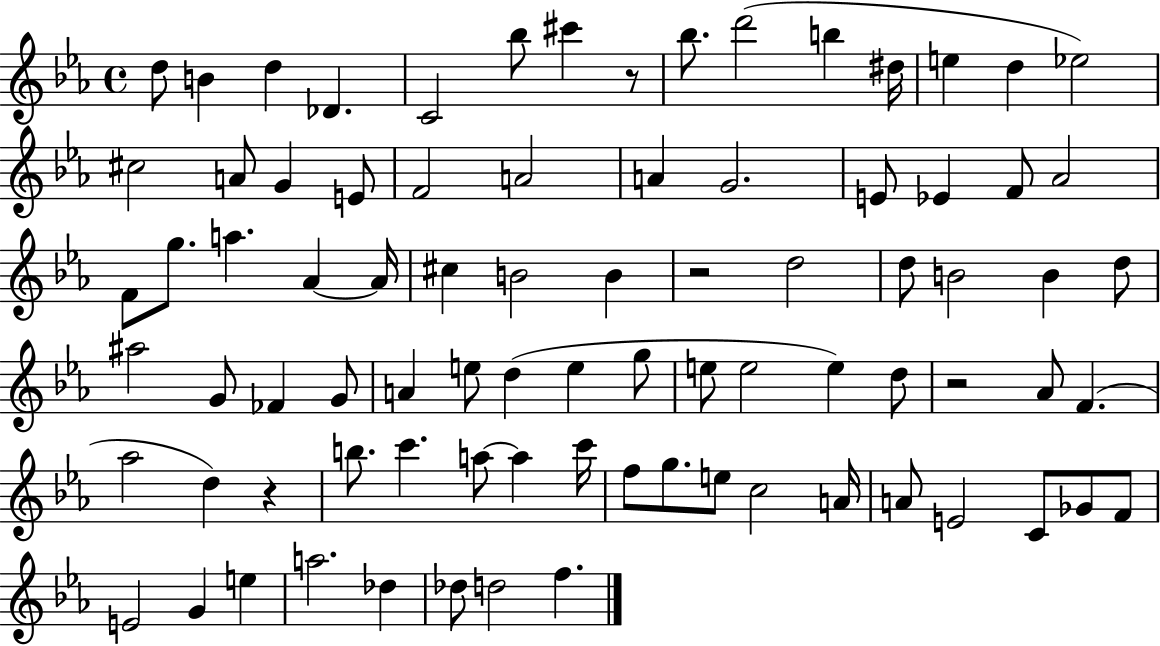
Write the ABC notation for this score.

X:1
T:
M:C
L:1/8
K:Eb
d =B2 d2 _D3 | C4 b ^c'2 z | b3/2 (d'4 =b2 ^d/2 | =e2 d2 _e4) |
^c4 =A G2 =E | F4 =A4 | =A2 G6 | =E _E2 F A4 |
F g3/2 =a3 _A2- _A/2 | ^c2 =B4 =B2 | z4 d4 | d =B4 =B2 d |
^a4 G _F2 G | =A2 =e (d2 =e2 g | =e =e4 =e2) d | z4 A (F3 |
a4 d2) z2 | =b3/2 c'3 =a- =a2 c'/2 | f g3/2 =e c4 =A/2 | =A =E4 C _G F |
=E4 G2 =e2 | =a6 _d2 | _d =d4 f3 |]